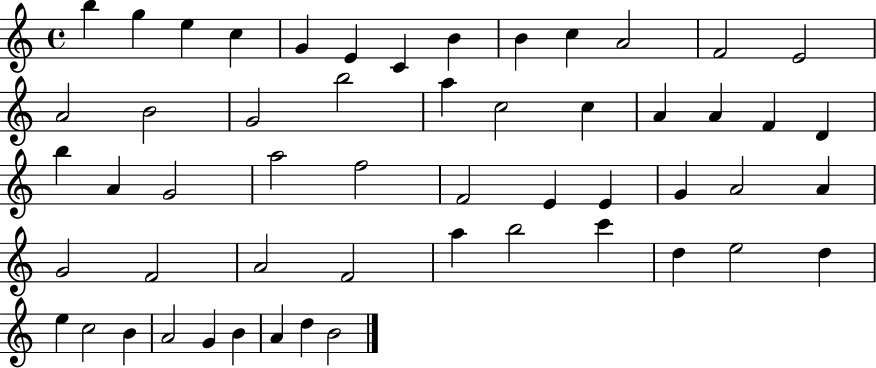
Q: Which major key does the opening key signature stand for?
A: C major